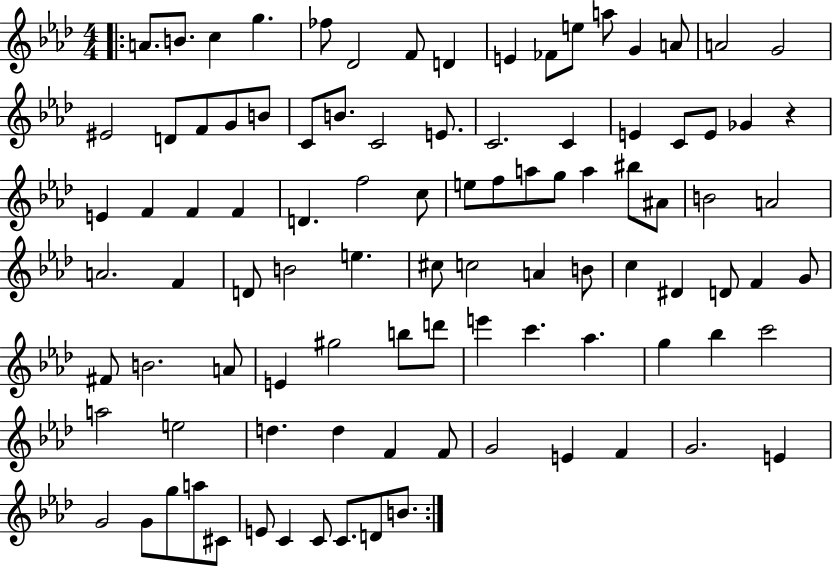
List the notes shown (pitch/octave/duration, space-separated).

A4/e. B4/e. C5/q G5/q. Fb5/e Db4/h F4/e D4/q E4/q Fb4/e E5/e A5/e G4/q A4/e A4/h G4/h E#4/h D4/e F4/e G4/e B4/e C4/e B4/e. C4/h E4/e. C4/h. C4/q E4/q C4/e E4/e Gb4/q R/q E4/q F4/q F4/q F4/q D4/q. F5/h C5/e E5/e F5/e A5/e G5/e A5/q B#5/e A#4/e B4/h A4/h A4/h. F4/q D4/e B4/h E5/q. C#5/e C5/h A4/q B4/e C5/q D#4/q D4/e F4/q G4/e F#4/e B4/h. A4/e E4/q G#5/h B5/e D6/e E6/q C6/q. Ab5/q. G5/q Bb5/q C6/h A5/h E5/h D5/q. D5/q F4/q F4/e G4/h E4/q F4/q G4/h. E4/q G4/h G4/e G5/e A5/e C#4/e E4/e C4/q C4/e C4/e. D4/e B4/e.